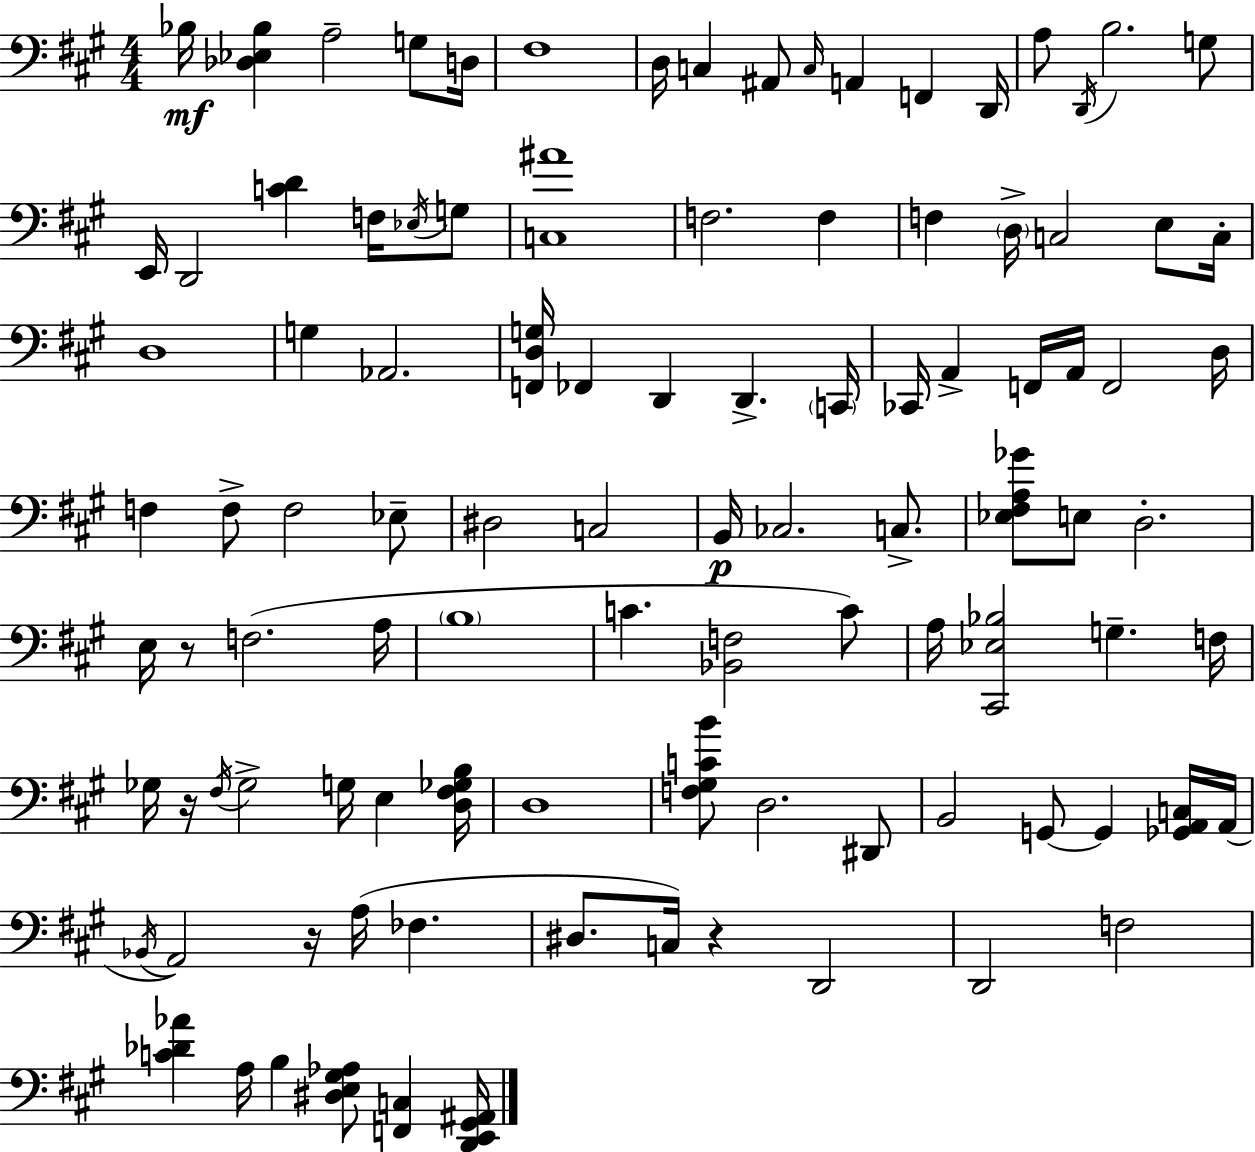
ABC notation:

X:1
T:
M:4/4
L:1/8
K:A clef=bass
!mf!_B,/2 [_D,_E,_B,]2 !tenuto!A,4 =G, =D,/2 | F,8 | D,/2 =C,2 ^A,, {=C,/2} =A,,2 =F,,2 D,,/2 | A, {/D,,/2} B,6 =G, |
E,,/2 D,,4 [=CD]2 =F,/2 {/_E,/2} =G, | [=C,^A]8 | =F,6 =F,2 | =F,2 !accent!D,/2 =C,4 E, .=C,/2 |
D,8 | =G,2 _A,,6 | [=F,,D,=G,]/2 _F,,2 D,,2 !accent!D,,3 =C,,/2 | _C,,/2 !accent!A,,2 =F,,/2 A,,/2 =F,,4 D,/2 |
=F,2 !accent!=F, =F,4 !tenuto!_E, | ^D,4 =C,4 | !p!B,,/2 _C,6 !accent!=C,3/2 | [_E,F,A,_G] =E, .D,6 |
E,/2 z (=F,6 A,/2 | B,8 | =C3 [_B,,=F,]4 =C) | A,/2 [C,,_E,_B,]4 !tenuto!=G,3 =F,/2 |
_G,/2 z/2 {/F,/2} !accent!_G,4 =G,/2 E,2 [D,F,_G,B,]/2 | D,8 | [=F,G,=CB] D,6 ^D,, | B,,4 =G,,- =G,,2 [_G,,A,,=C,]/2 (A,,/2 |
{/_B,,/2} A,,4) z/2 (A,/2 _F,3 | ^D,3/2 =C,/2) z2 =D,,4 | D,,4 =F,4 | [=C_D_A]2 =A,/2 B,2 [^D,E,G,_A,] [=F,,=C,]2 [=D,,E,,G,,^A,,]/2 |]